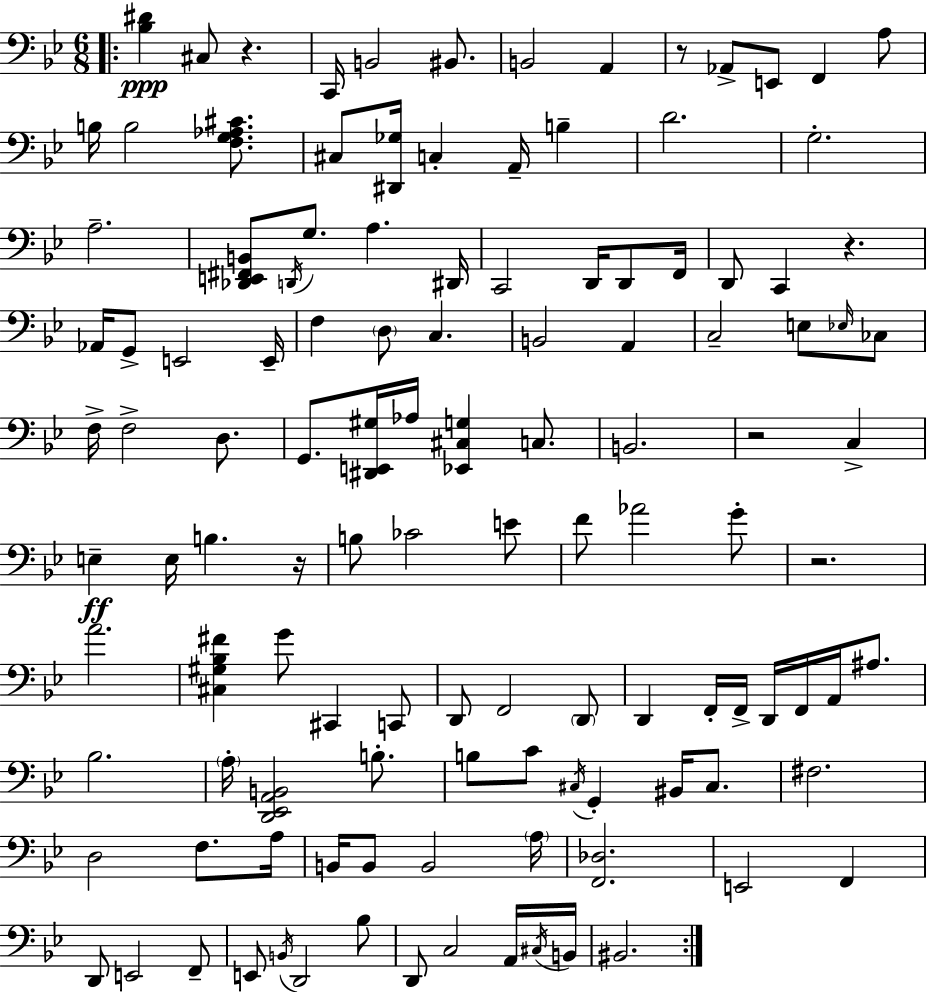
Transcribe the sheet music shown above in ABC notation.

X:1
T:
M:6/8
L:1/8
K:Bb clef=bass
|: !ppp![B,^D]2 ^C, z3 | C,,/2 =B,,4 ^B,,3/2 | =B,,4 A,,2 | z !accent!_A,, =E,, F,,2 =A, |
=B,/2 =B,4 [F,G,_A,^C]3/2 | ^C, [^D,,_G,]/2 .=C,2 !tenuto!A,,/2 !tenuto!=B,2 | D6 | .G,6 |
!tenuto!A,6 | [_D,,=E,,^F,,=B,,] {/=D,,/2} G,3/2 A,3 ^D,,/2 | C,,4 D,,/2 D,, F,,/2 | D,, C,,2 z3 |
_A,,/2 !accent!G,, =E,,4 !tenuto!=E,,/2 | F,2 D, C,3 | =B,,4 A,,2 | !tenuto!C,4 =E, {_E,/2} _C, |
!accent!F,/2 !accent!F,4 D,3/2 | G,,3/2 [^D,,=E,,^G,]/2 _A,/2 [_E,,^C,=G,]2 =C,3/2 | =B,,6 | z4 !accent!C,2 |
!ff!!tenuto!=E,2 =E,/2 =B,3 z/2 | =B, _C4 =E | F _A4 .G | z6 |
A6 | [^C,^G,B,^F]2 =G ^C,,2 =C,, | D,, F,,4 D,, | D,,2 .F,,/2 !accent!F,,/2 D,,/2 F,,/2 A,,/2 ^A,3/2 |
B,6 | .A,/2 [D,,E,,A,,=B,,]4 .=B,3/2 | =B, C {/^C,/2} .G,,2 ^B,,/2 ^C,3/2 | ^F,6 |
D,4 F,3/2 A,/2 | =B,,/2 =B,, =B,,4 A,/2 | [F,,_D,]6 | =E,,4 F,,2 |
D,, =E,,4 !tenuto!F,, | =E,, {/=B,,/2} D,,4 _B, | D,, C,4 A,,/2 {/^C,/2} =B,,/2 | ^B,,6 :|